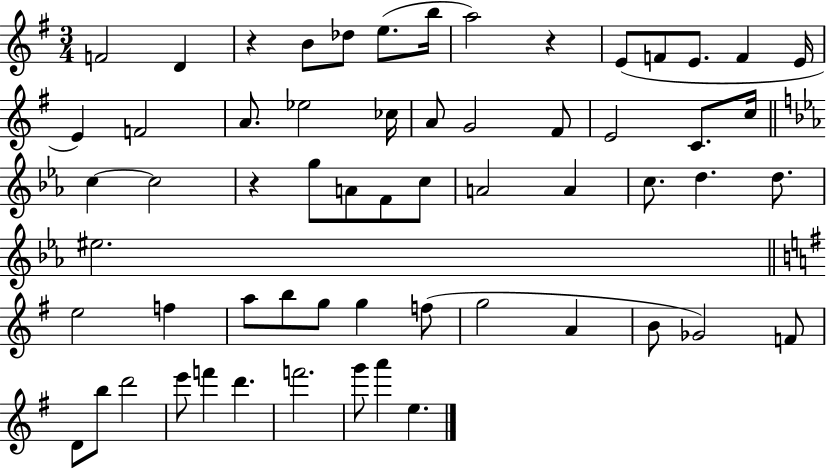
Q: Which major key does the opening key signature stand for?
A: G major